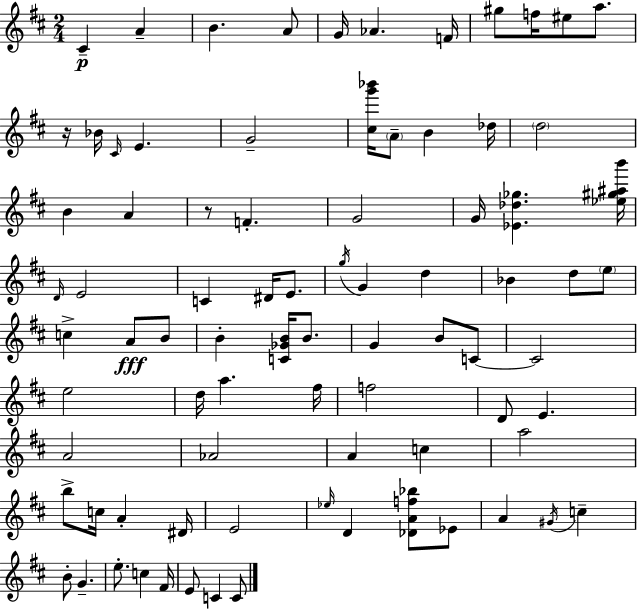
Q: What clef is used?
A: treble